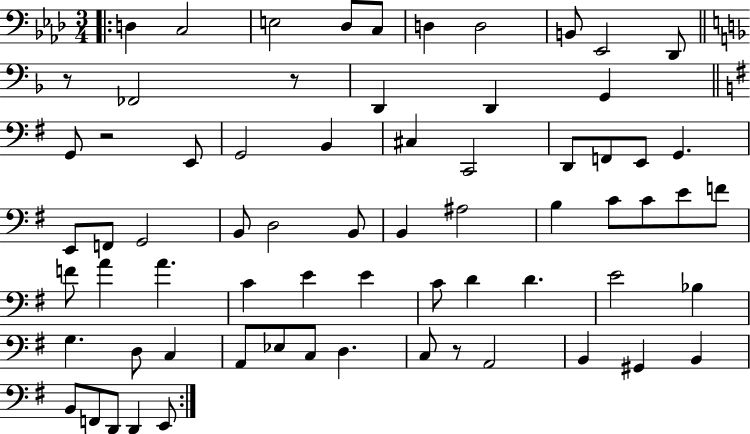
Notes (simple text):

D3/q C3/h E3/h Db3/e C3/e D3/q D3/h B2/e Eb2/h Db2/e R/e Fb2/h R/e D2/q D2/q G2/q G2/e R/h E2/e G2/h B2/q C#3/q C2/h D2/e F2/e E2/e G2/q. E2/e F2/e G2/h B2/e D3/h B2/e B2/q A#3/h B3/q C4/e C4/e E4/e F4/e F4/e A4/q A4/q. C4/q E4/q E4/q C4/e D4/q D4/q. E4/h Bb3/q G3/q. D3/e C3/q A2/e Eb3/e C3/e D3/q. C3/e R/e A2/h B2/q G#2/q B2/q B2/e F2/e D2/e D2/q E2/e